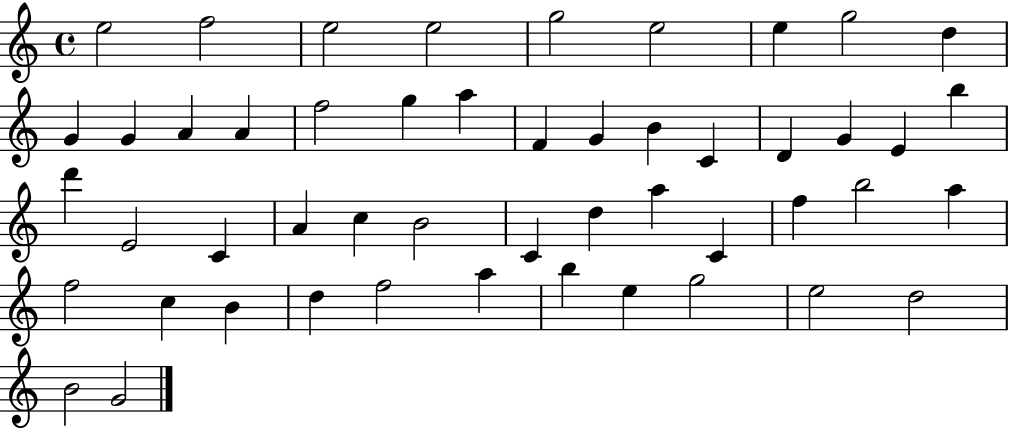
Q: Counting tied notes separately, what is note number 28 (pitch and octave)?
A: A4